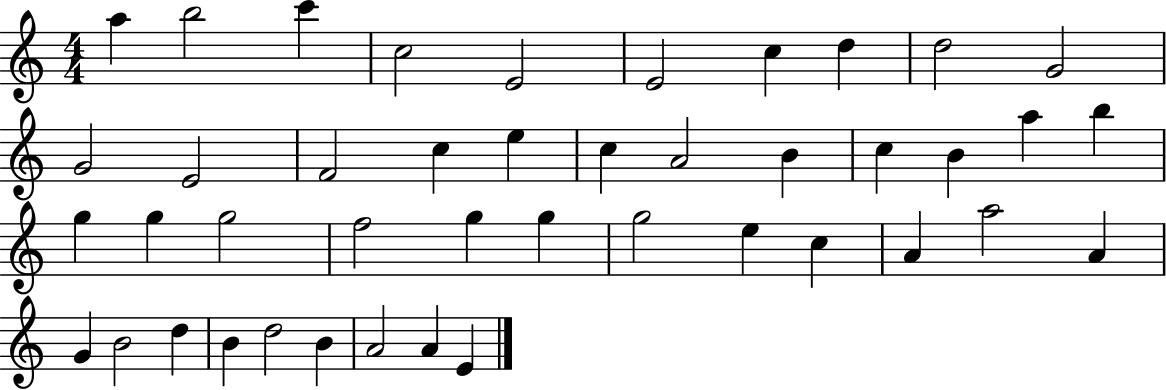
A5/q B5/h C6/q C5/h E4/h E4/h C5/q D5/q D5/h G4/h G4/h E4/h F4/h C5/q E5/q C5/q A4/h B4/q C5/q B4/q A5/q B5/q G5/q G5/q G5/h F5/h G5/q G5/q G5/h E5/q C5/q A4/q A5/h A4/q G4/q B4/h D5/q B4/q D5/h B4/q A4/h A4/q E4/q